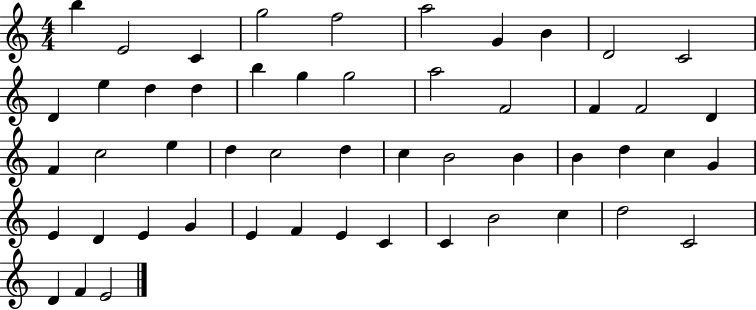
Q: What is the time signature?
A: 4/4